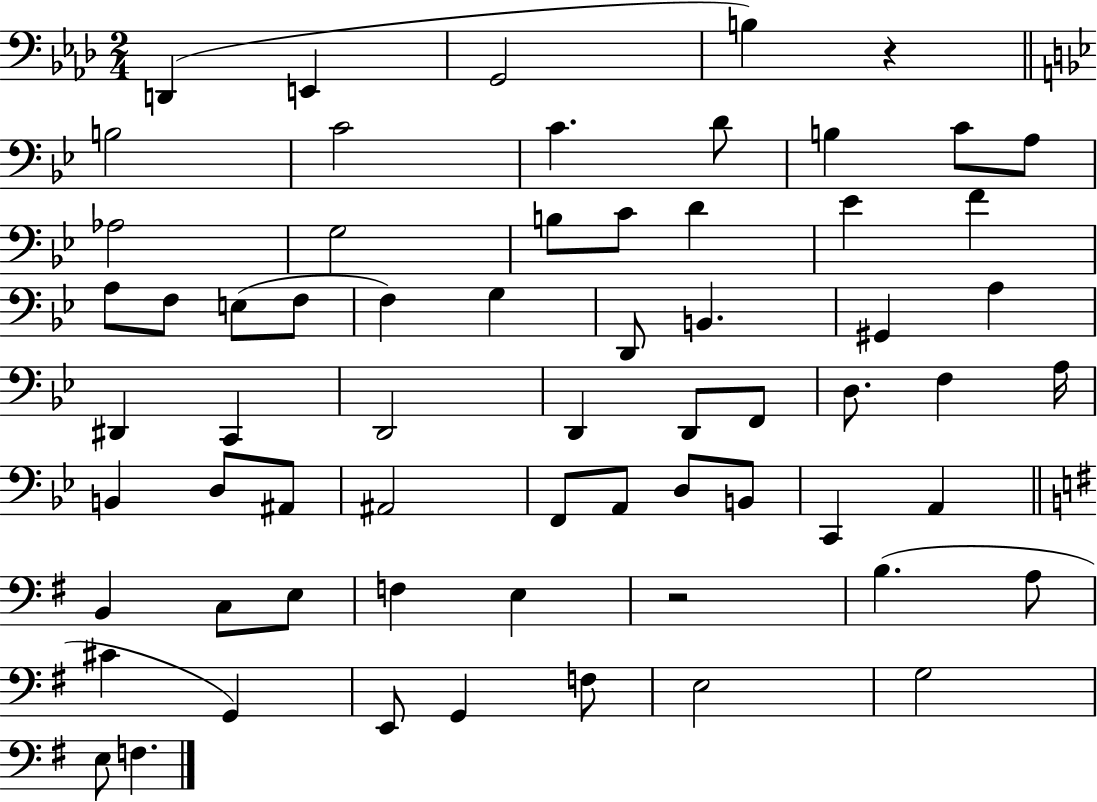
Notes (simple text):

D2/q E2/q G2/h B3/q R/q B3/h C4/h C4/q. D4/e B3/q C4/e A3/e Ab3/h G3/h B3/e C4/e D4/q Eb4/q F4/q A3/e F3/e E3/e F3/e F3/q G3/q D2/e B2/q. G#2/q A3/q D#2/q C2/q D2/h D2/q D2/e F2/e D3/e. F3/q A3/s B2/q D3/e A#2/e A#2/h F2/e A2/e D3/e B2/e C2/q A2/q B2/q C3/e E3/e F3/q E3/q R/h B3/q. A3/e C#4/q G2/q E2/e G2/q F3/e E3/h G3/h E3/e F3/q.